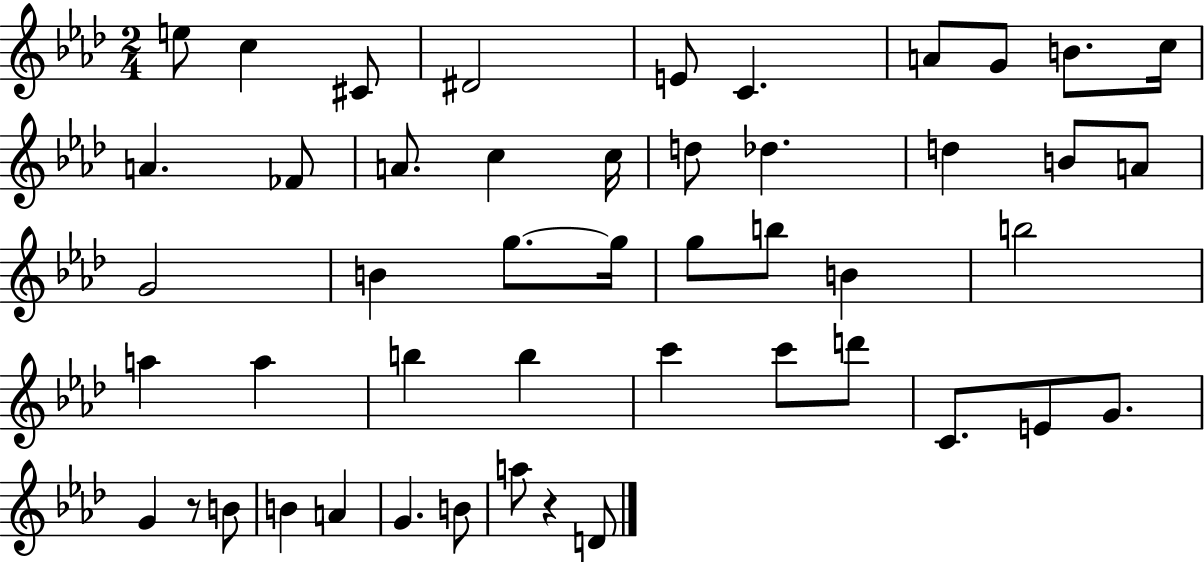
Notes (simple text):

E5/e C5/q C#4/e D#4/h E4/e C4/q. A4/e G4/e B4/e. C5/s A4/q. Fb4/e A4/e. C5/q C5/s D5/e Db5/q. D5/q B4/e A4/e G4/h B4/q G5/e. G5/s G5/e B5/e B4/q B5/h A5/q A5/q B5/q B5/q C6/q C6/e D6/e C4/e. E4/e G4/e. G4/q R/e B4/e B4/q A4/q G4/q. B4/e A5/e R/q D4/e